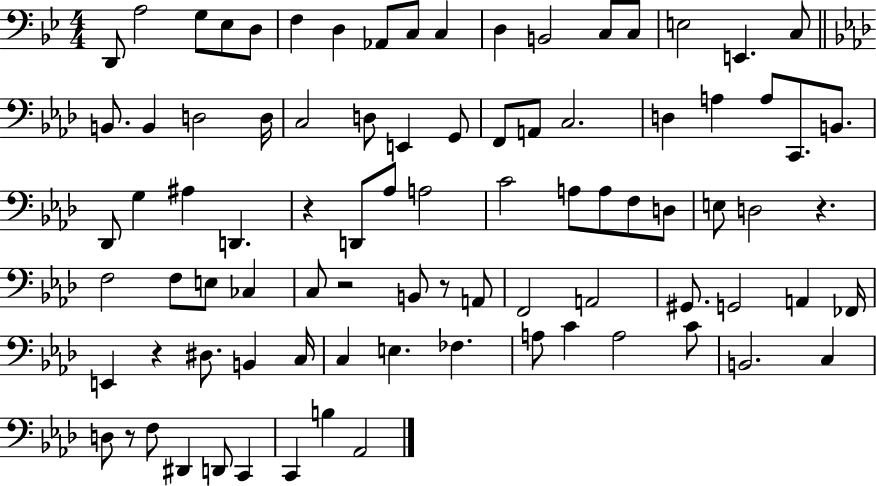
X:1
T:
M:4/4
L:1/8
K:Bb clef=bass
D,, A,4 G, E, D, | F,2 D,2 _A,, C, C,2 | D,2 =B,,4 C, C, | =E,4 =E,,3 C, ||
K:Ab clef=bass
=B,,3/2 =B,,2 =D,4 =D,/2 | C,4 =D, =E,,2 G,, | F,, =A,, C,6 | =D,2 =A,2 =A, C,,3/2 =B,,3/2 |
D,, G,2 ^A,2 =D,,3 | z2 =D,, A, =A,4 | C4 =A, =A, F, =D, | =E, =D,4 z3 |
F,4 F, =E, _C,2 | C, z4 =B,, z =A,, | F,,4 =A,,4 | ^G,,3/2 =G,,4 =A,,2 _F,,/2 |
=E,,2 z2 ^D,3/2 =B,,2 C,/2 | C,2 =E,3 _F,3 | =A, C2 =A,4 C | =B,,6 C,2 |
=D, z F, ^D,,2 =D,, C,,2 | C,,2 =B,2 A,,4 |]